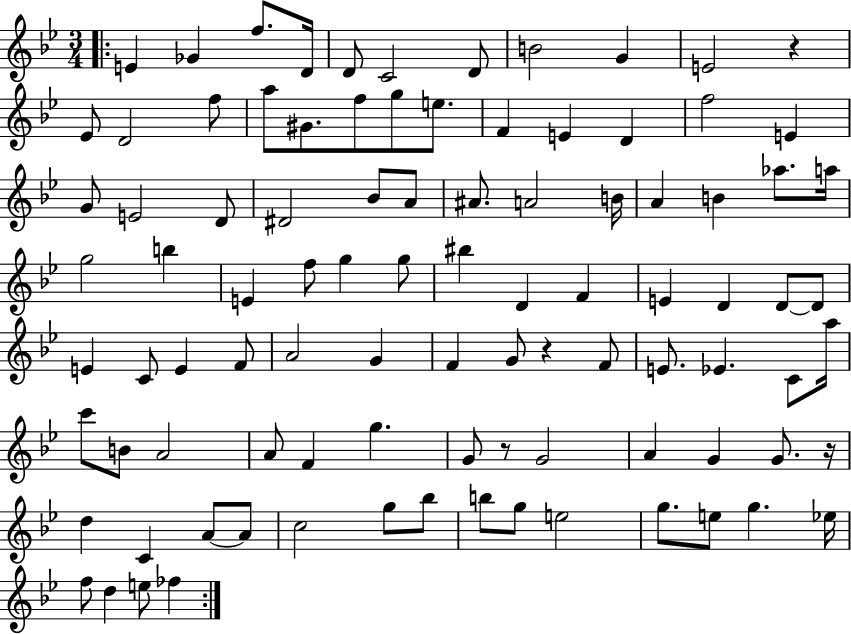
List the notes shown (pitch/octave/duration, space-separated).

E4/q Gb4/q F5/e. D4/s D4/e C4/h D4/e B4/h G4/q E4/h R/q Eb4/e D4/h F5/e A5/e G#4/e. F5/e G5/e E5/e. F4/q E4/q D4/q F5/h E4/q G4/e E4/h D4/e D#4/h Bb4/e A4/e A#4/e. A4/h B4/s A4/q B4/q Ab5/e. A5/s G5/h B5/q E4/q F5/e G5/q G5/e B#5/q D4/q F4/q E4/q D4/q D4/e D4/e E4/q C4/e E4/q F4/e A4/h G4/q F4/q G4/e R/q F4/e E4/e. Eb4/q. C4/e A5/s C6/e B4/e A4/h A4/e F4/q G5/q. G4/e R/e G4/h A4/q G4/q G4/e. R/s D5/q C4/q A4/e A4/e C5/h G5/e Bb5/e B5/e G5/e E5/h G5/e. E5/e G5/q. Eb5/s F5/e D5/q E5/e Fb5/q